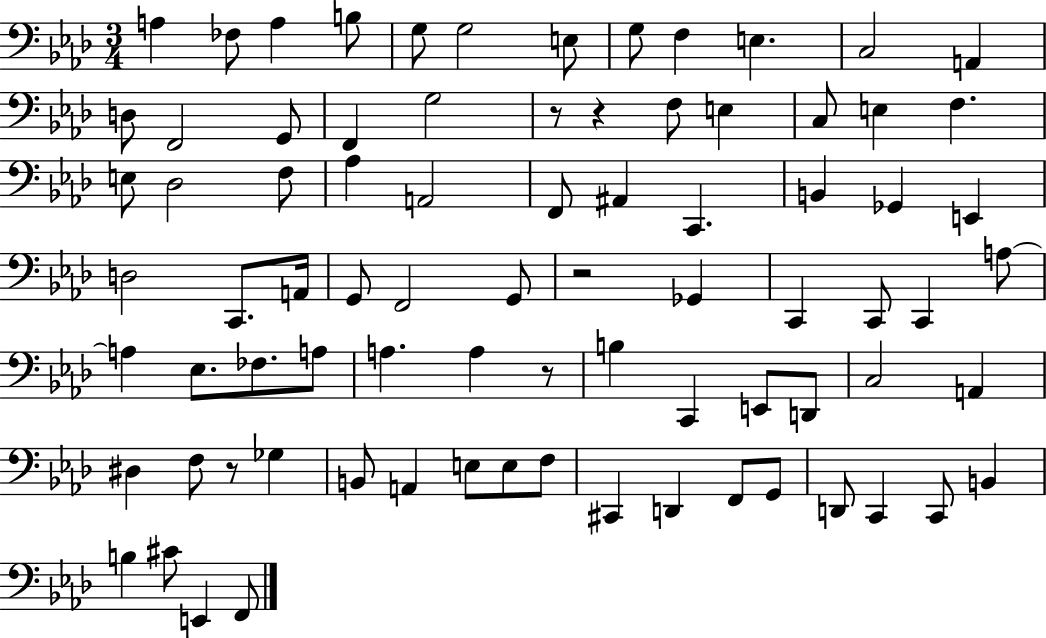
X:1
T:
M:3/4
L:1/8
K:Ab clef=bass
=A,2 _F, =A,2 =B, | G, G,4 =E, | G, F,2 =E,3 | C,4 =A,,2 |
=D, F,,4 G,, | F,,2 G,4 | z z2 F, =E,2 | C, =E,2 F,3 |
=E, D,4 F, | A,2 =A,,4 | F,, ^A,,2 C,,3 | =B,,2 _G,,2 =E,,2 |
=D,4 C,,3/2 =A,,/2 | G,, F,,4 G,, | z4 _G,,2 | C,,2 C,, C,,2 =A,- |
=A,2 E,3/2 _F,3/2 =A, | =A,3 =A,2 z | =B,2 C,,2 =E,, =D,, | C,4 =A,,2 |
^D,2 F, z _G,2 | =B,, =A,,2 =E, =E, F, | ^C,,2 =D,,2 F,, G,, | =D,, C,,2 C,, =B,,2 |
=B,2 ^C =E,,2 F,, |]